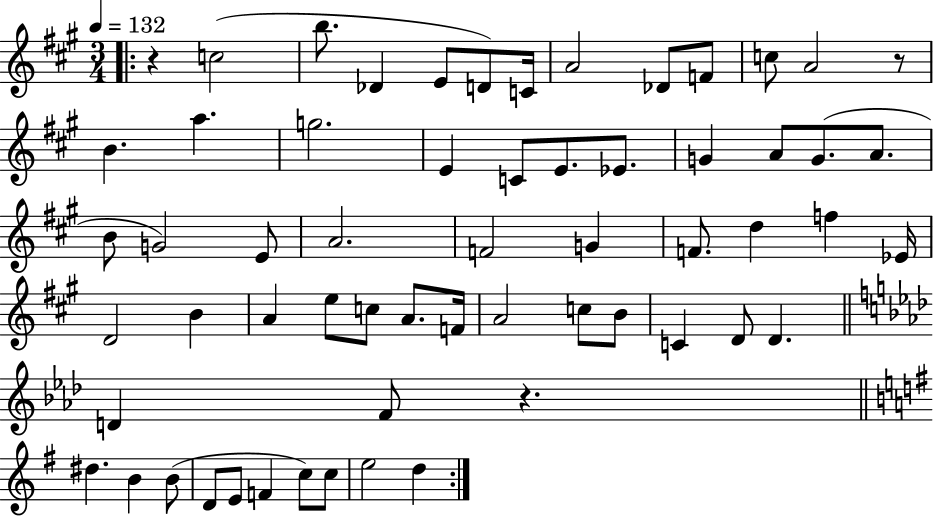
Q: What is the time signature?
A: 3/4